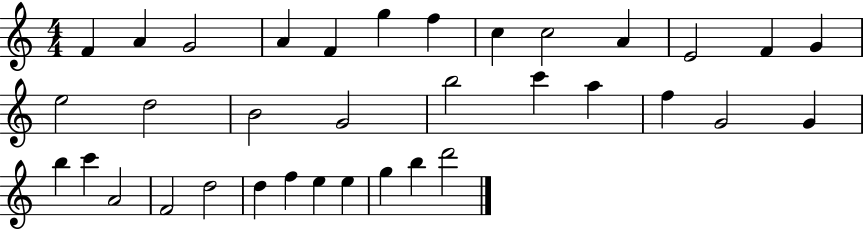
{
  \clef treble
  \numericTimeSignature
  \time 4/4
  \key c \major
  f'4 a'4 g'2 | a'4 f'4 g''4 f''4 | c''4 c''2 a'4 | e'2 f'4 g'4 | \break e''2 d''2 | b'2 g'2 | b''2 c'''4 a''4 | f''4 g'2 g'4 | \break b''4 c'''4 a'2 | f'2 d''2 | d''4 f''4 e''4 e''4 | g''4 b''4 d'''2 | \break \bar "|."
}